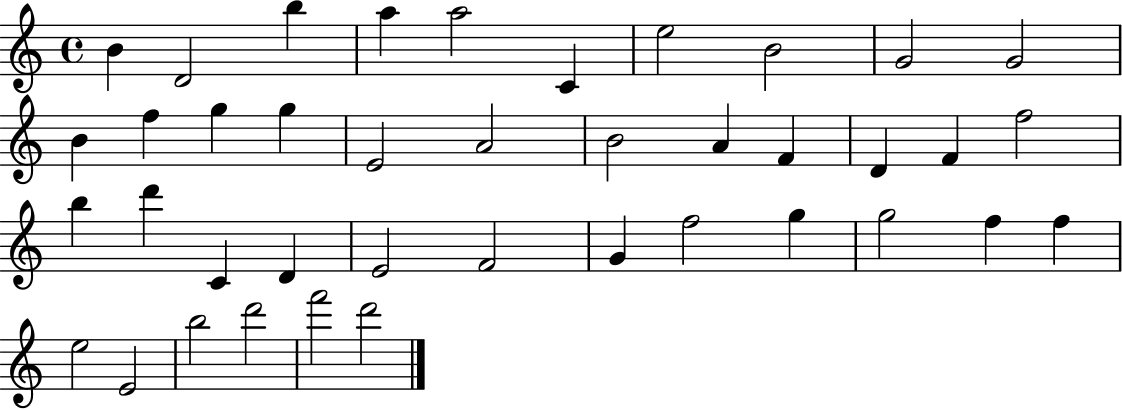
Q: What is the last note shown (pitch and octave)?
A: D6